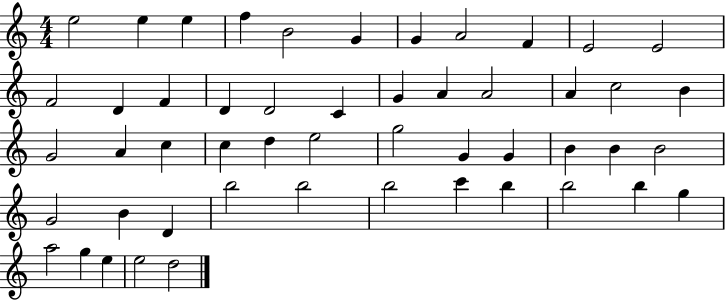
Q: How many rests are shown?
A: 0